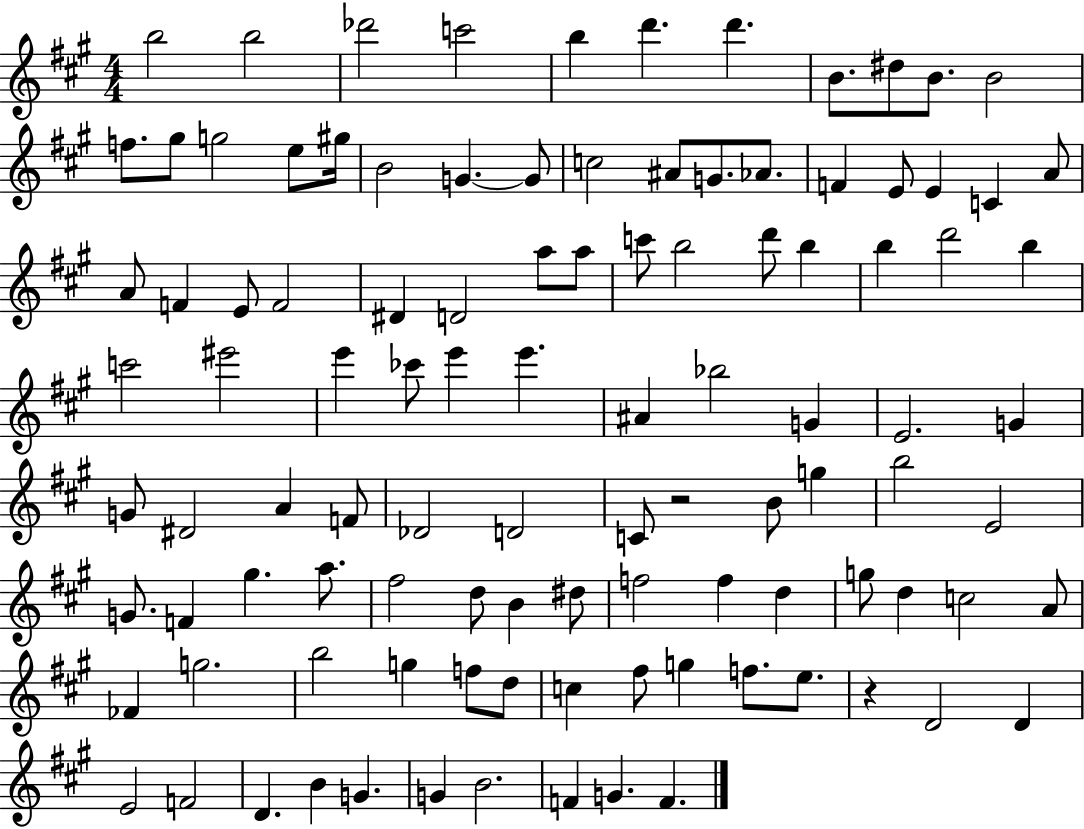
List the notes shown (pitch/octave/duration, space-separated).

B5/h B5/h Db6/h C6/h B5/q D6/q. D6/q. B4/e. D#5/e B4/e. B4/h F5/e. G#5/e G5/h E5/e G#5/s B4/h G4/q. G4/e C5/h A#4/e G4/e. Ab4/e. F4/q E4/e E4/q C4/q A4/e A4/e F4/q E4/e F4/h D#4/q D4/h A5/e A5/e C6/e B5/h D6/e B5/q B5/q D6/h B5/q C6/h E#6/h E6/q Cb6/e E6/q E6/q. A#4/q Bb5/h G4/q E4/h. G4/q G4/e D#4/h A4/q F4/e Db4/h D4/h C4/e R/h B4/e G5/q B5/h E4/h G4/e. F4/q G#5/q. A5/e. F#5/h D5/e B4/q D#5/e F5/h F5/q D5/q G5/e D5/q C5/h A4/e Fb4/q G5/h. B5/h G5/q F5/e D5/e C5/q F#5/e G5/q F5/e. E5/e. R/q D4/h D4/q E4/h F4/h D4/q. B4/q G4/q. G4/q B4/h. F4/q G4/q. F4/q.